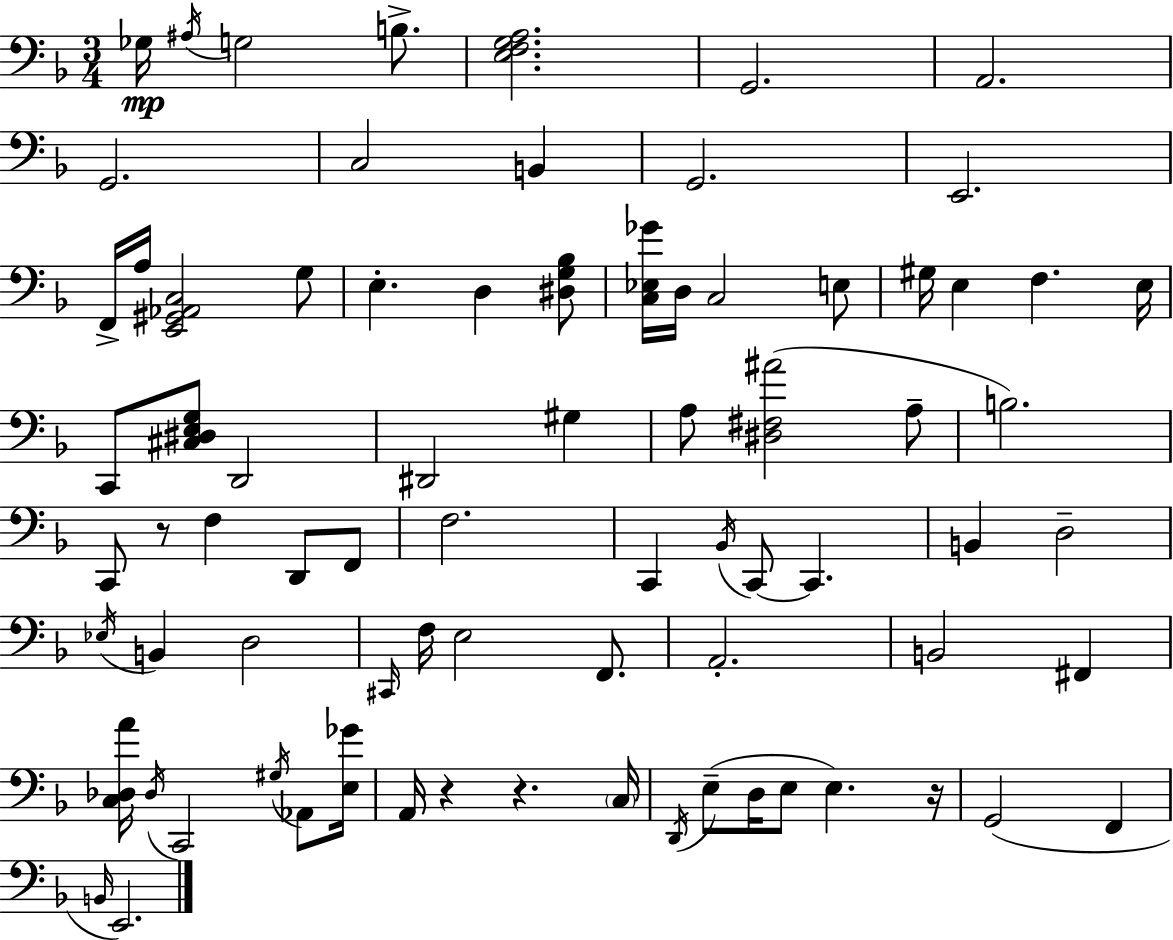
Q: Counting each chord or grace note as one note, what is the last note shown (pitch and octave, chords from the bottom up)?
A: E2